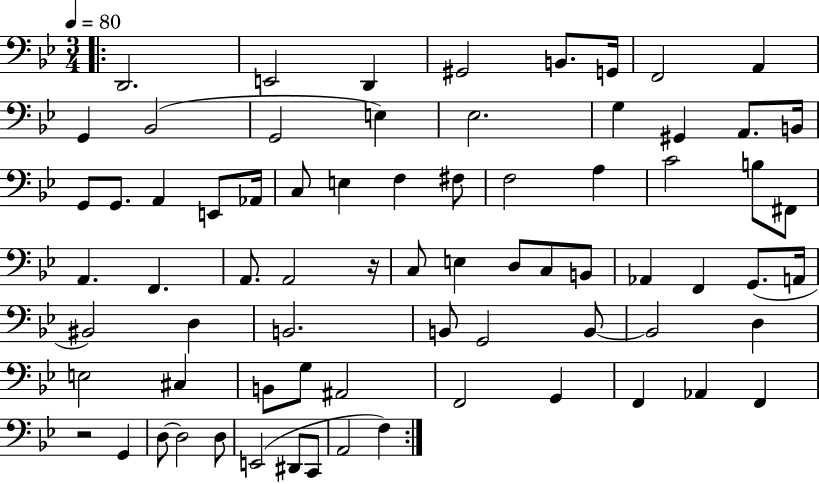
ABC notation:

X:1
T:
M:3/4
L:1/8
Q:1/4=80
K:Bb clef=bass
|: D,,6 | =E,,4 D,,2 | ^G,,4 =B,,3/2 =G,,/2 | F,,4 A,,2 |
G,,2 (B,,4 | G,,4 =E,2) | E,6 | G,2 ^G,,2 A,,3/2 =B,,/2 |
G,, G,,3/2 A,,2 =E,, _A,,/2 | C, =E,2 F,2 ^F, | F,4 A,2 | C4 =B, ^F,, |
A,,3 F,,3 | A,,3/2 A,,4 z/2 | C, =E,2 D, C, =B,, | _A,,2 F,,2 (G,,3/2 =A,,/2 |
^B,,4) D,2 | =B,,6 | =B,, G,,4 =B,,- | =B,,4 D,2 |
=E,4 ^C,2 | =B,, G, ^A,,4 | F,,4 G,,2 | F,,2 _A,,2 F,,2 |
z4 G,,2 | D,- D,4 D, | (=E,,4 ^D,, C,, | A,,4 F,2) :|